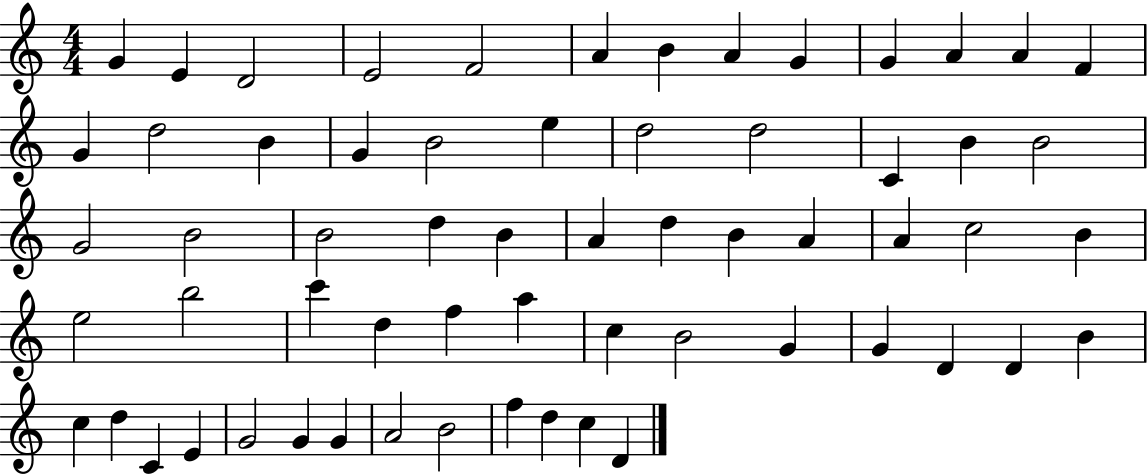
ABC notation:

X:1
T:
M:4/4
L:1/8
K:C
G2 E2 D4 | E4 F4 | A2 B2 A2 G2 | G2 A2 A2 F2 |
G2 d4 B2 | G2 B4 e2 | d4 d4 | C2 B2 B4 |
G4 B4 | B4 d2 B2 | A2 d2 B2 A2 | A2 c4 B2 |
e4 b4 | c'2 d2 f2 a2 | c2 B4 G2 | G2 D2 D2 B2 |
c2 d2 C2 E2 | G4 G2 G2 | A4 B4 | f2 d2 c2 D2 |]